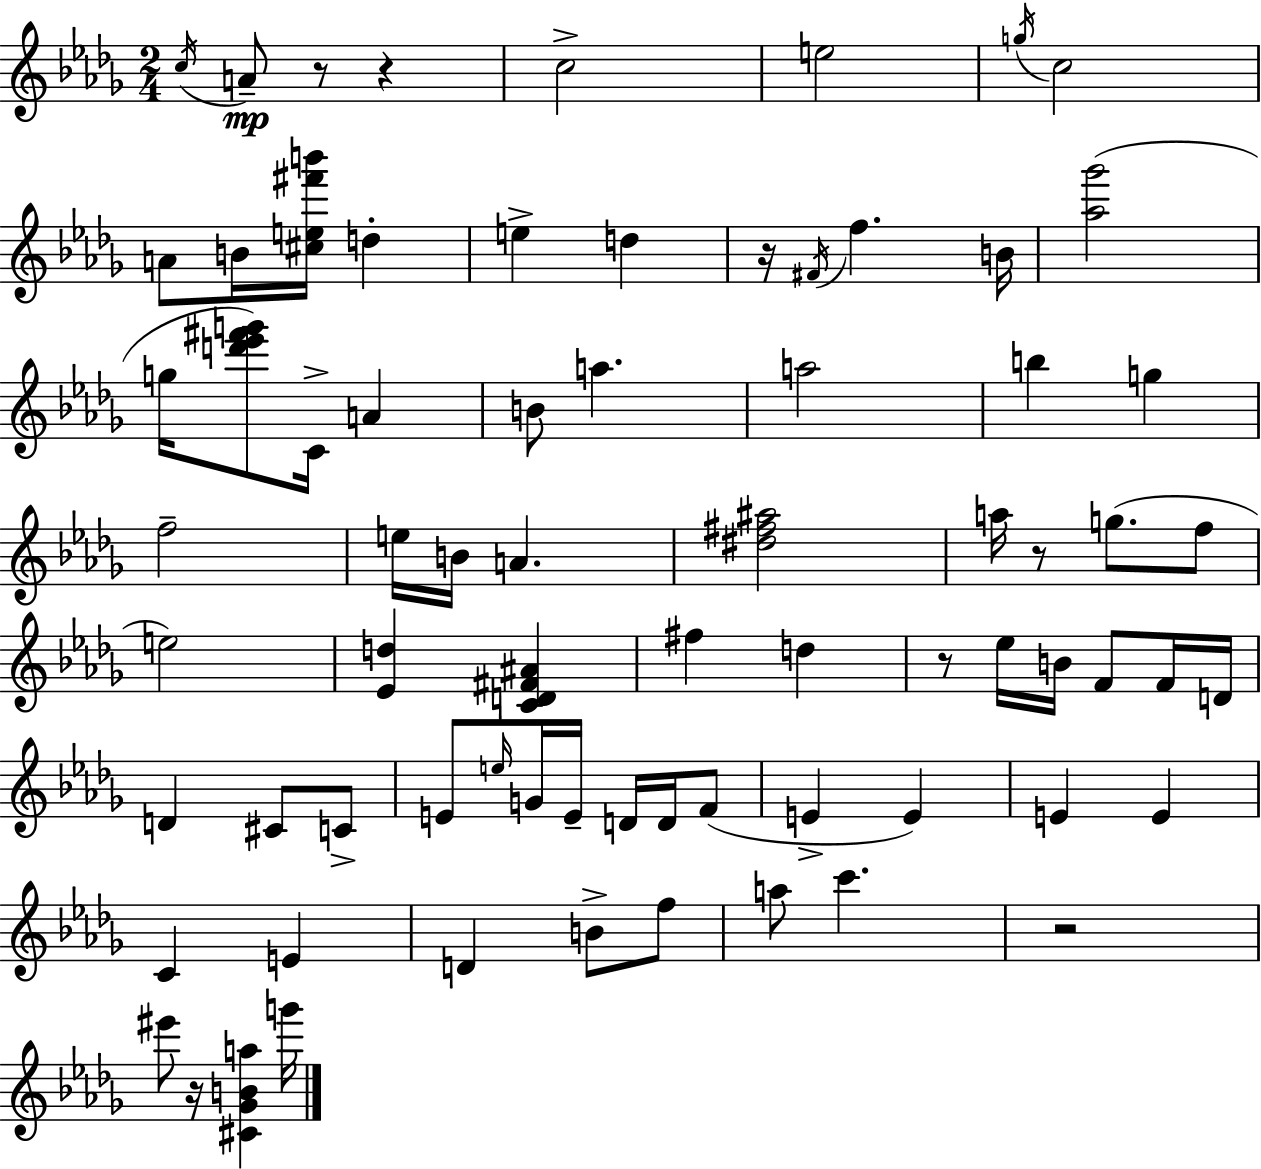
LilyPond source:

{
  \clef treble
  \numericTimeSignature
  \time 2/4
  \key bes \minor
  \acciaccatura { c''16 }\mp a'8-- r8 r4 | c''2-> | e''2 | \acciaccatura { g''16 } c''2 | \break a'8 b'16 <cis'' e'' fis''' b'''>16 d''4-. | e''4-> d''4 | r16 \acciaccatura { fis'16 } f''4. b'16 | <aes'' ges'''>2( | \break g''16 <d''' ees''' fis''' g'''>8) c'16-> a'4 | b'8 a''4. | a''2 | b''4 g''4 | \break f''2-- | e''16 b'16 a'4. | <dis'' fis'' ais''>2 | a''16 r8 g''8.( f''8 | \break e''2) | <ees' d''>4 <c' d' fis' ais'>4 | fis''4 d''4 | r8 ees''16 b'16 f'8 f'16 d'16 | \break d'4 cis'8 c'8-> | e'8 \grace { e''16 } g'16 e'16-- d'16 d'16 f'8( | e'4-> e'4) | e'4 e'4 | \break c'4 e'4 | d'4 b'8-> f''8 | a''8 c'''4. | r2 | \break eis'''8 r16 <cis' ges' b' a''>4 g'''16 | \bar "|."
}